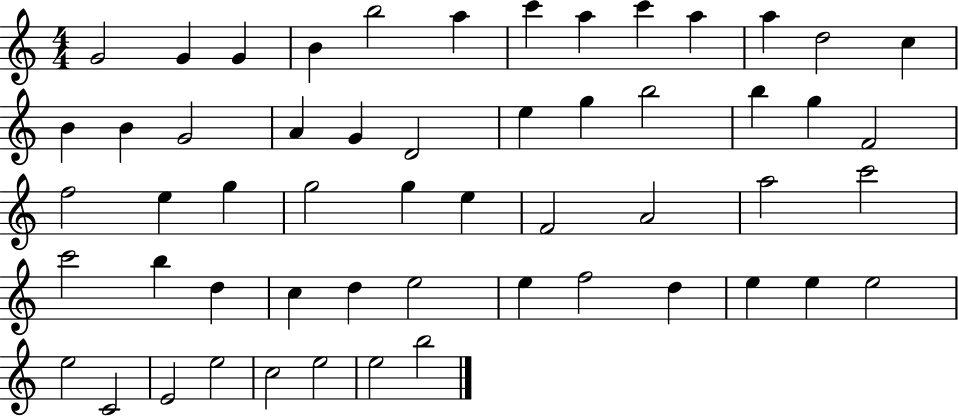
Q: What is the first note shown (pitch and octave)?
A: G4